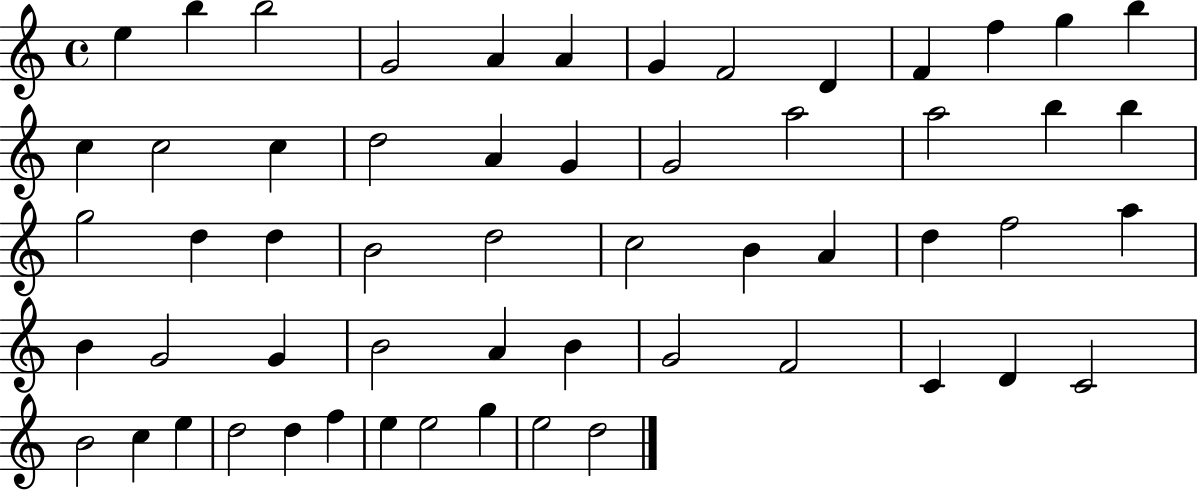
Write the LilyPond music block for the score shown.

{
  \clef treble
  \time 4/4
  \defaultTimeSignature
  \key c \major
  e''4 b''4 b''2 | g'2 a'4 a'4 | g'4 f'2 d'4 | f'4 f''4 g''4 b''4 | \break c''4 c''2 c''4 | d''2 a'4 g'4 | g'2 a''2 | a''2 b''4 b''4 | \break g''2 d''4 d''4 | b'2 d''2 | c''2 b'4 a'4 | d''4 f''2 a''4 | \break b'4 g'2 g'4 | b'2 a'4 b'4 | g'2 f'2 | c'4 d'4 c'2 | \break b'2 c''4 e''4 | d''2 d''4 f''4 | e''4 e''2 g''4 | e''2 d''2 | \break \bar "|."
}